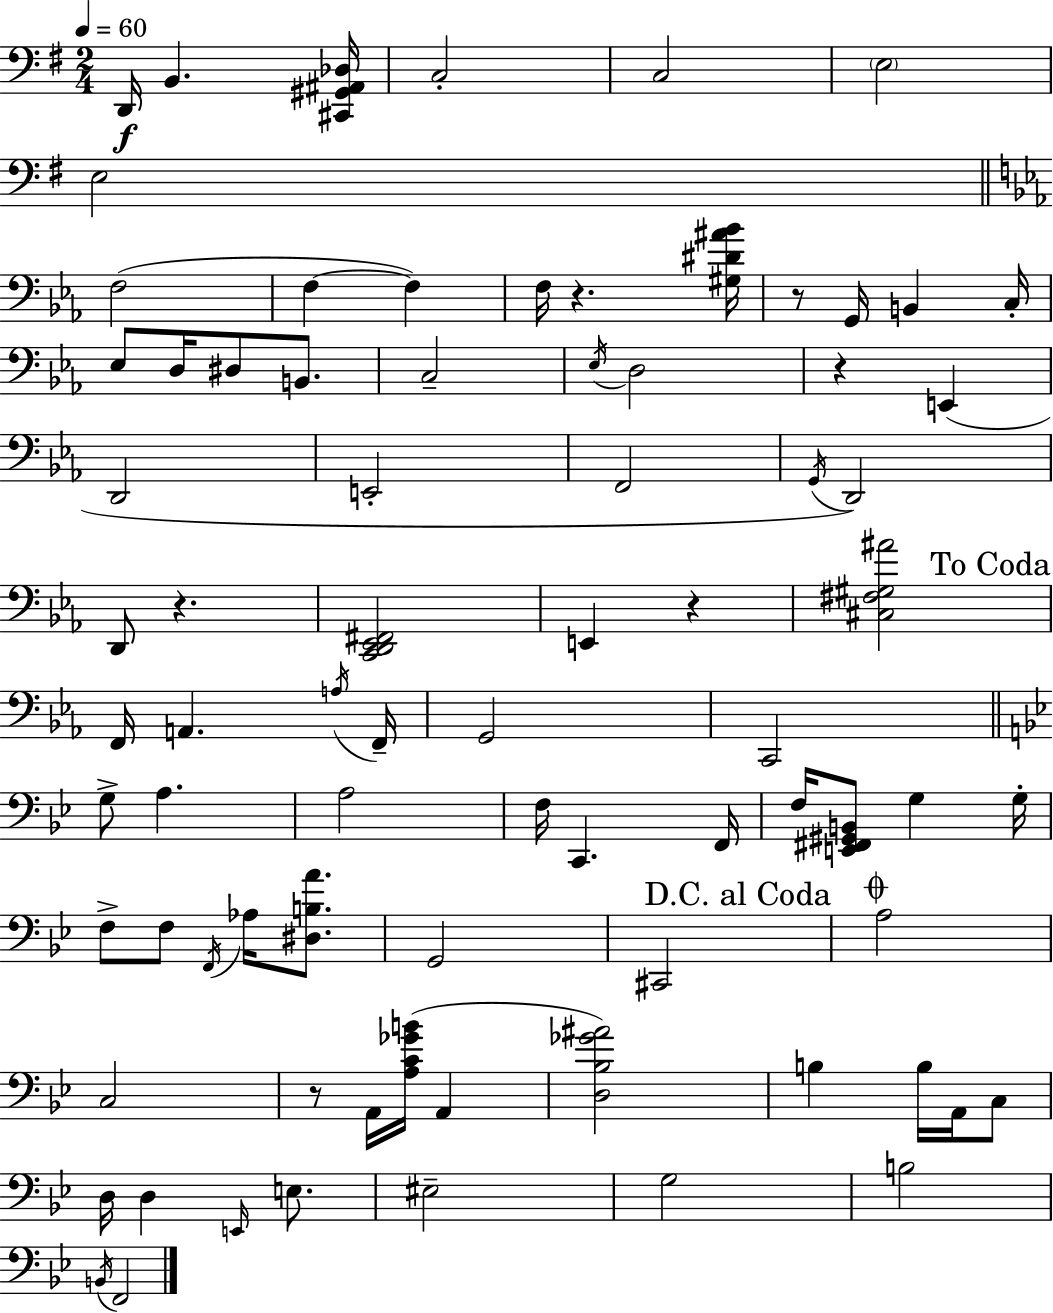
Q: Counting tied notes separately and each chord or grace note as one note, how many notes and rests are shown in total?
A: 80